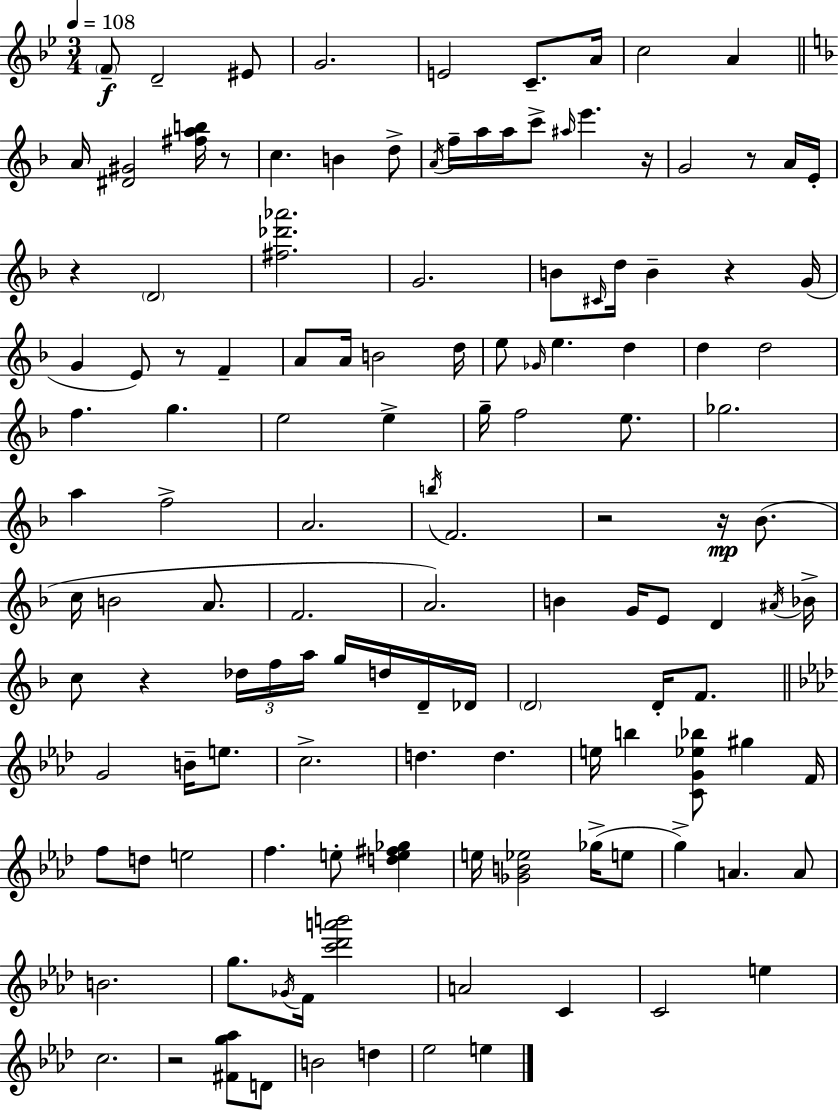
{
  \clef treble
  \numericTimeSignature
  \time 3/4
  \key bes \major
  \tempo 4 = 108
  \parenthesize f'8--\f d'2-- eis'8 | g'2. | e'2 c'8.-- a'16 | c''2 a'4 | \break \bar "||" \break \key f \major a'16 <dis' gis'>2 <fis'' a'' b''>16 r8 | c''4. b'4 d''8-> | \acciaccatura { a'16 } f''16-- a''16 a''16 c'''8-> \grace { ais''16 } e'''4. r16 | g'2 r8 a'16 e'16-. | \break r4 \parenthesize d'2 | <fis'' des''' aes'''>2. | g'2. | b'8 \grace { cis'16 } d''16 b'4-- r4 g'16( | \break g'4 e'8) r8 f'4-- | a'8 a'16 b'2 d''16 | e''8 \grace { ges'16 } e''4. d''4 | d''4 d''2 | \break f''4. g''4. | e''2 e''4-> | g''16-- f''2 e''8. | ges''2. | \break a''4 f''2-> | a'2. | \acciaccatura { b''16 } f'2. | r2 r16\mp bes'8.( | \break c''16 b'2 a'8. | f'2. | a'2.) | b'4 g'16 e'8 d'4 \acciaccatura { ais'16 } bes'16-> | \break c''8 r4 \tuplet 3/2 { des''16 f''16 a''16 } g''16 d''16 d'16-- des'16 | \parenthesize d'2 d'16-. f'8. | \bar "||" \break \key aes \major g'2 b'16-- e''8. | c''2.-> | d''4. d''4. | e''16 b''4 <c' g' ees'' bes''>8 gis''4 f'16 | \break f''8 d''8 e''2 | f''4. e''8-. <d'' e'' fis'' ges''>4 | e''16 <ges' b' ees''>2 ges''16->( e''8 | g''4->) a'4. a'8 | \break b'2. | g''8. \acciaccatura { ges'16 } f'16 <c''' des''' a''' b'''>2 | a'2 c'4 | c'2 e''4 | \break c''2. | r2 <fis' g'' aes''>8 d'8 | b'2 d''4 | ees''2 e''4 | \break \bar "|."
}